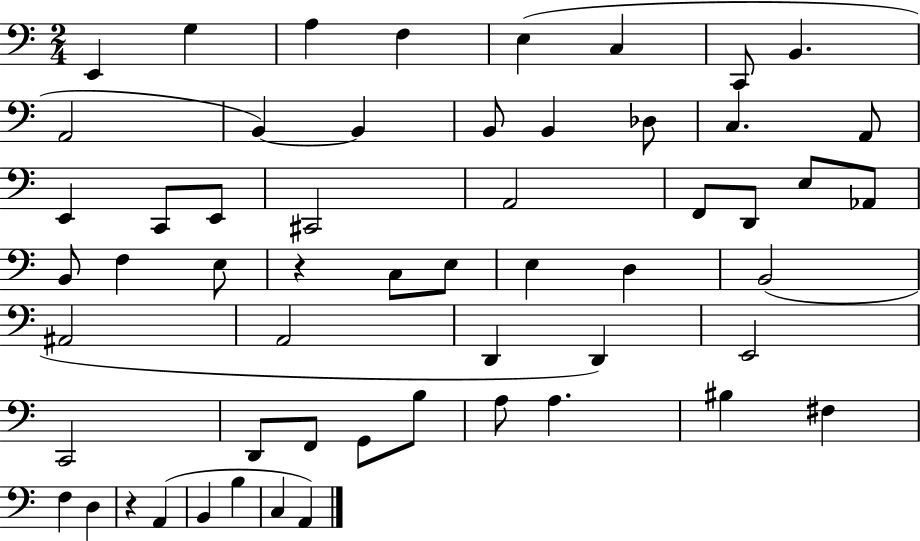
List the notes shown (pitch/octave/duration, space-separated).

E2/q G3/q A3/q F3/q E3/q C3/q C2/e B2/q. A2/h B2/q B2/q B2/e B2/q Db3/e C3/q. A2/e E2/q C2/e E2/e C#2/h A2/h F2/e D2/e E3/e Ab2/e B2/e F3/q E3/e R/q C3/e E3/e E3/q D3/q B2/h A#2/h A2/h D2/q D2/q E2/h C2/h D2/e F2/e G2/e B3/e A3/e A3/q. B#3/q F#3/q F3/q D3/q R/q A2/q B2/q B3/q C3/q A2/q